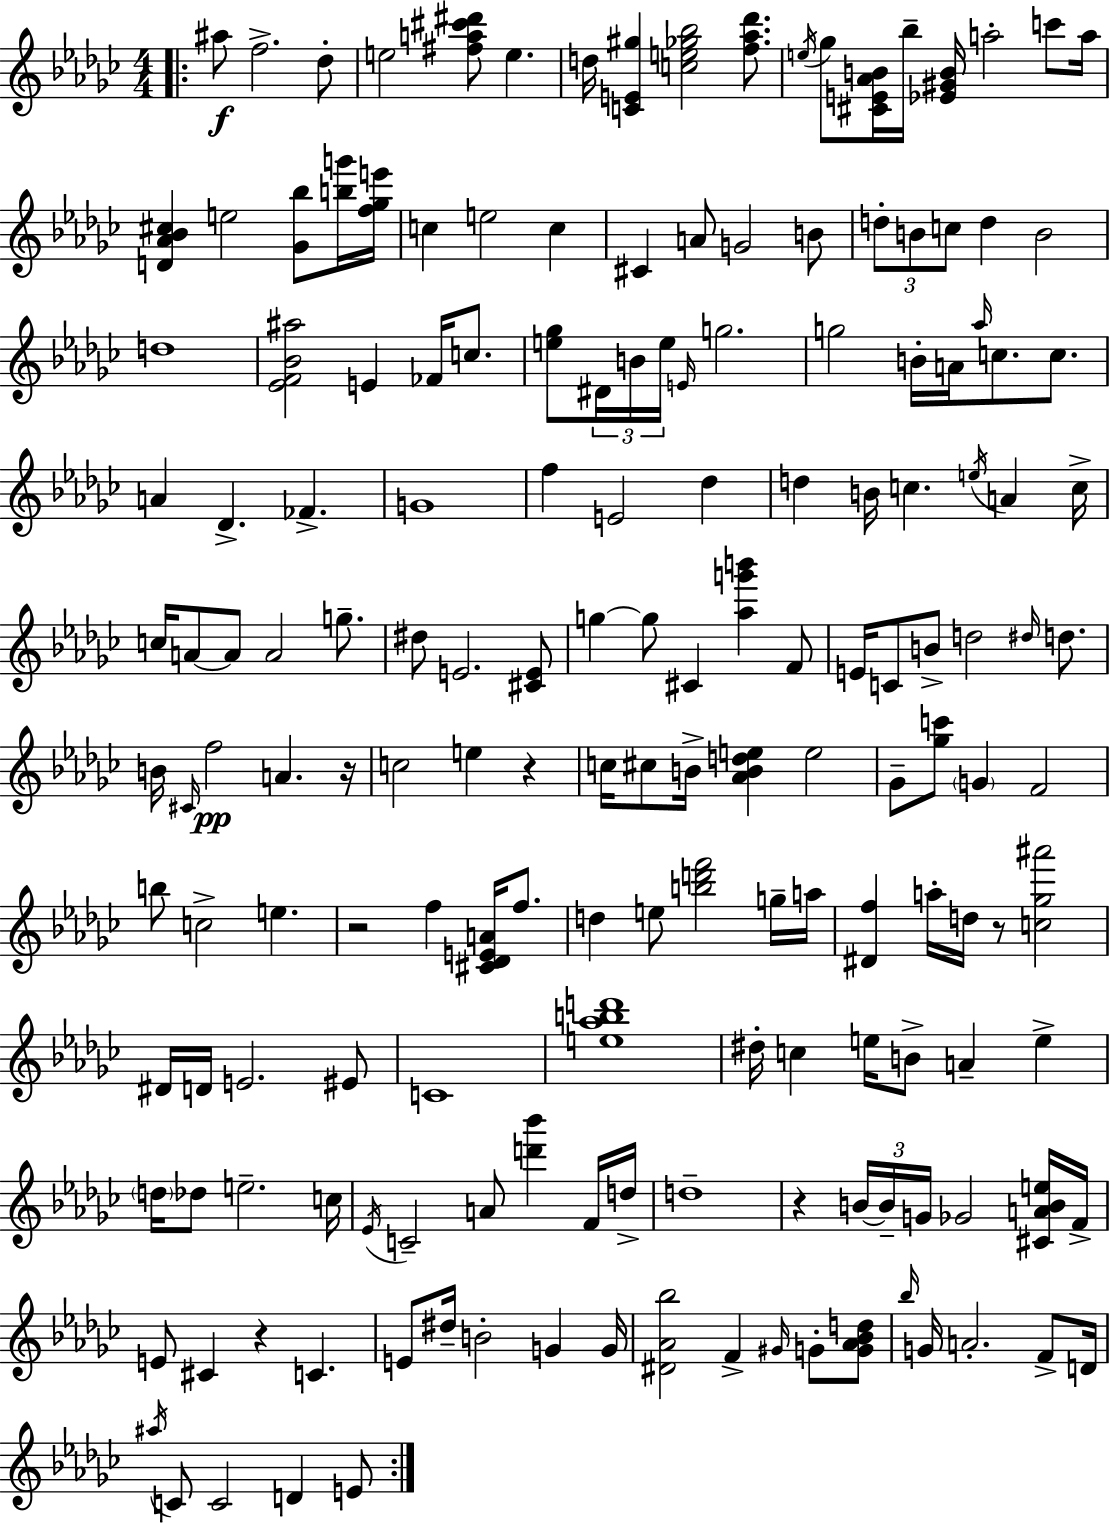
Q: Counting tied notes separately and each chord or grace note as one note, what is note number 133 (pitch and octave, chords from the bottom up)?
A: A4